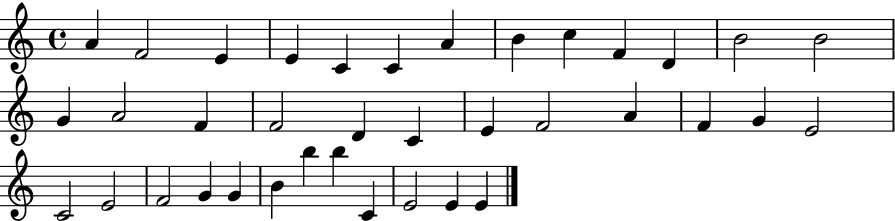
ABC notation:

X:1
T:
M:C
L:1/8
K:C
A2 F4 E2 | E2 C2 C2 A2 | B2 c2 F2 D2 | B4 B4 |
G2 A4 F2 | F4 D2 C2 | E2 F4 A2 | F2 G2 E4 |
C4 E4 | F4 G2 G2 | B2 b2 b2 C2 | E4 E2 E2 |]